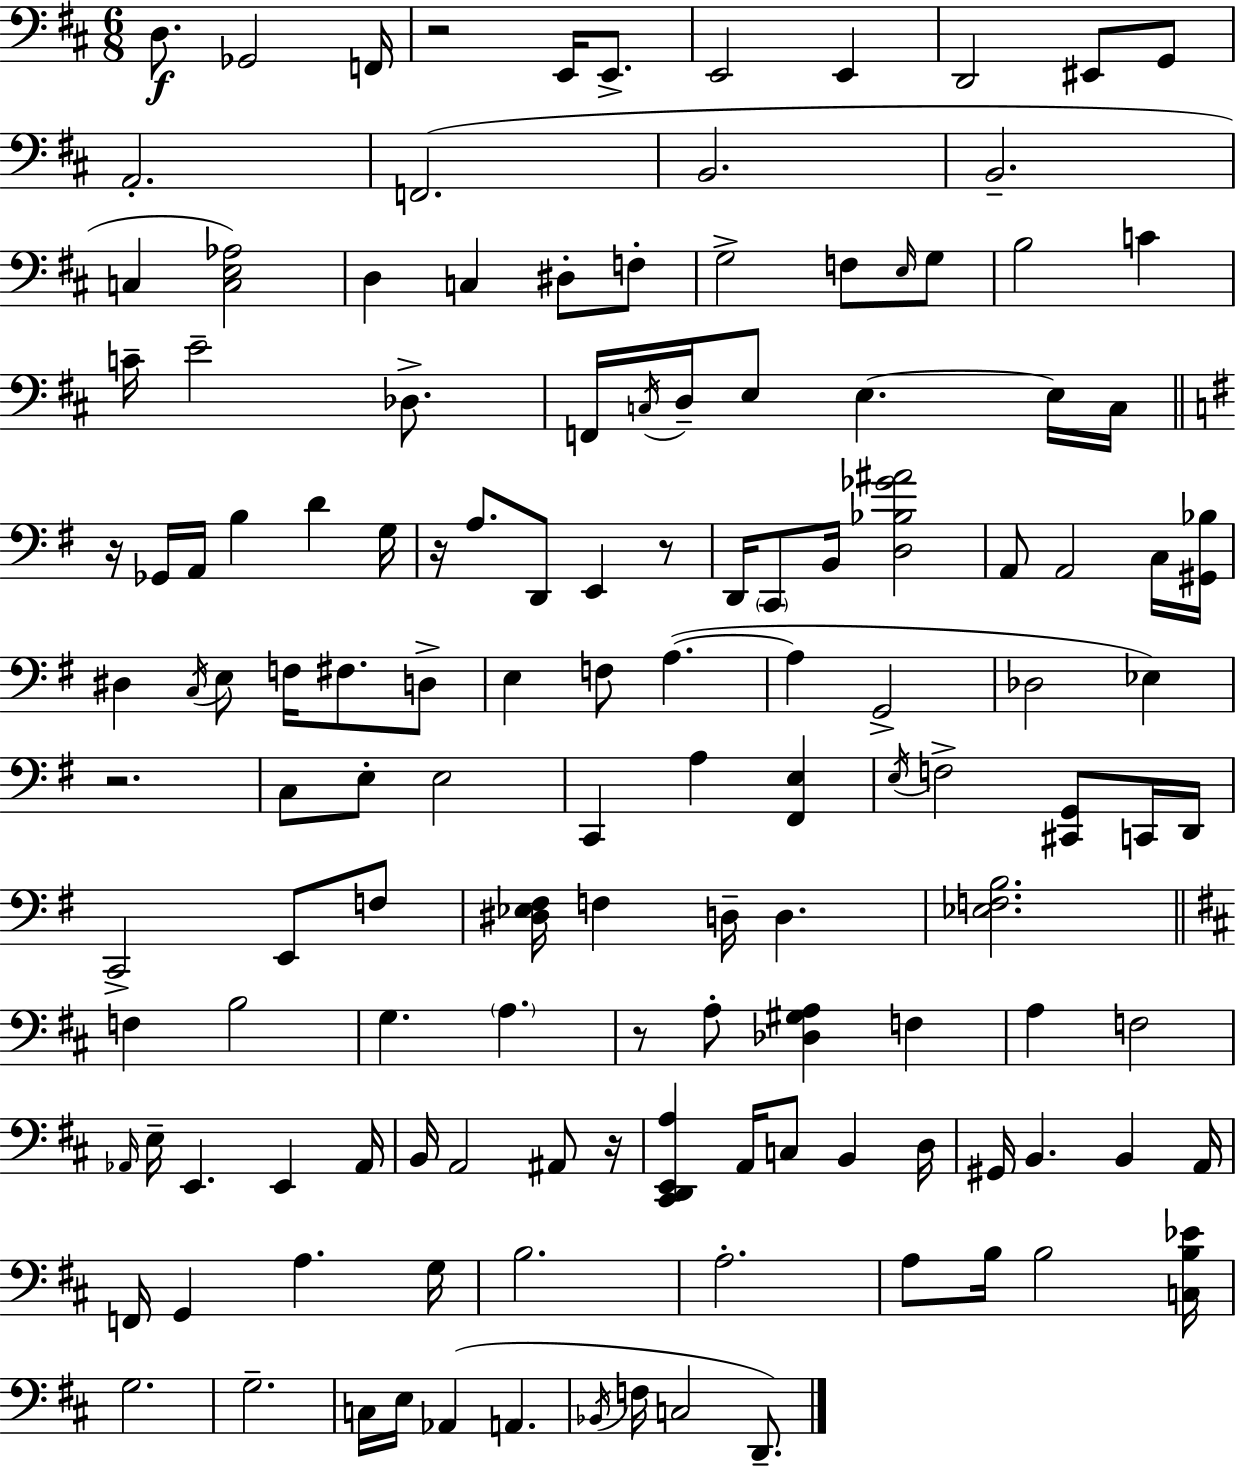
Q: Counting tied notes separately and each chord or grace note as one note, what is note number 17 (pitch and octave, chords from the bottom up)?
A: D3